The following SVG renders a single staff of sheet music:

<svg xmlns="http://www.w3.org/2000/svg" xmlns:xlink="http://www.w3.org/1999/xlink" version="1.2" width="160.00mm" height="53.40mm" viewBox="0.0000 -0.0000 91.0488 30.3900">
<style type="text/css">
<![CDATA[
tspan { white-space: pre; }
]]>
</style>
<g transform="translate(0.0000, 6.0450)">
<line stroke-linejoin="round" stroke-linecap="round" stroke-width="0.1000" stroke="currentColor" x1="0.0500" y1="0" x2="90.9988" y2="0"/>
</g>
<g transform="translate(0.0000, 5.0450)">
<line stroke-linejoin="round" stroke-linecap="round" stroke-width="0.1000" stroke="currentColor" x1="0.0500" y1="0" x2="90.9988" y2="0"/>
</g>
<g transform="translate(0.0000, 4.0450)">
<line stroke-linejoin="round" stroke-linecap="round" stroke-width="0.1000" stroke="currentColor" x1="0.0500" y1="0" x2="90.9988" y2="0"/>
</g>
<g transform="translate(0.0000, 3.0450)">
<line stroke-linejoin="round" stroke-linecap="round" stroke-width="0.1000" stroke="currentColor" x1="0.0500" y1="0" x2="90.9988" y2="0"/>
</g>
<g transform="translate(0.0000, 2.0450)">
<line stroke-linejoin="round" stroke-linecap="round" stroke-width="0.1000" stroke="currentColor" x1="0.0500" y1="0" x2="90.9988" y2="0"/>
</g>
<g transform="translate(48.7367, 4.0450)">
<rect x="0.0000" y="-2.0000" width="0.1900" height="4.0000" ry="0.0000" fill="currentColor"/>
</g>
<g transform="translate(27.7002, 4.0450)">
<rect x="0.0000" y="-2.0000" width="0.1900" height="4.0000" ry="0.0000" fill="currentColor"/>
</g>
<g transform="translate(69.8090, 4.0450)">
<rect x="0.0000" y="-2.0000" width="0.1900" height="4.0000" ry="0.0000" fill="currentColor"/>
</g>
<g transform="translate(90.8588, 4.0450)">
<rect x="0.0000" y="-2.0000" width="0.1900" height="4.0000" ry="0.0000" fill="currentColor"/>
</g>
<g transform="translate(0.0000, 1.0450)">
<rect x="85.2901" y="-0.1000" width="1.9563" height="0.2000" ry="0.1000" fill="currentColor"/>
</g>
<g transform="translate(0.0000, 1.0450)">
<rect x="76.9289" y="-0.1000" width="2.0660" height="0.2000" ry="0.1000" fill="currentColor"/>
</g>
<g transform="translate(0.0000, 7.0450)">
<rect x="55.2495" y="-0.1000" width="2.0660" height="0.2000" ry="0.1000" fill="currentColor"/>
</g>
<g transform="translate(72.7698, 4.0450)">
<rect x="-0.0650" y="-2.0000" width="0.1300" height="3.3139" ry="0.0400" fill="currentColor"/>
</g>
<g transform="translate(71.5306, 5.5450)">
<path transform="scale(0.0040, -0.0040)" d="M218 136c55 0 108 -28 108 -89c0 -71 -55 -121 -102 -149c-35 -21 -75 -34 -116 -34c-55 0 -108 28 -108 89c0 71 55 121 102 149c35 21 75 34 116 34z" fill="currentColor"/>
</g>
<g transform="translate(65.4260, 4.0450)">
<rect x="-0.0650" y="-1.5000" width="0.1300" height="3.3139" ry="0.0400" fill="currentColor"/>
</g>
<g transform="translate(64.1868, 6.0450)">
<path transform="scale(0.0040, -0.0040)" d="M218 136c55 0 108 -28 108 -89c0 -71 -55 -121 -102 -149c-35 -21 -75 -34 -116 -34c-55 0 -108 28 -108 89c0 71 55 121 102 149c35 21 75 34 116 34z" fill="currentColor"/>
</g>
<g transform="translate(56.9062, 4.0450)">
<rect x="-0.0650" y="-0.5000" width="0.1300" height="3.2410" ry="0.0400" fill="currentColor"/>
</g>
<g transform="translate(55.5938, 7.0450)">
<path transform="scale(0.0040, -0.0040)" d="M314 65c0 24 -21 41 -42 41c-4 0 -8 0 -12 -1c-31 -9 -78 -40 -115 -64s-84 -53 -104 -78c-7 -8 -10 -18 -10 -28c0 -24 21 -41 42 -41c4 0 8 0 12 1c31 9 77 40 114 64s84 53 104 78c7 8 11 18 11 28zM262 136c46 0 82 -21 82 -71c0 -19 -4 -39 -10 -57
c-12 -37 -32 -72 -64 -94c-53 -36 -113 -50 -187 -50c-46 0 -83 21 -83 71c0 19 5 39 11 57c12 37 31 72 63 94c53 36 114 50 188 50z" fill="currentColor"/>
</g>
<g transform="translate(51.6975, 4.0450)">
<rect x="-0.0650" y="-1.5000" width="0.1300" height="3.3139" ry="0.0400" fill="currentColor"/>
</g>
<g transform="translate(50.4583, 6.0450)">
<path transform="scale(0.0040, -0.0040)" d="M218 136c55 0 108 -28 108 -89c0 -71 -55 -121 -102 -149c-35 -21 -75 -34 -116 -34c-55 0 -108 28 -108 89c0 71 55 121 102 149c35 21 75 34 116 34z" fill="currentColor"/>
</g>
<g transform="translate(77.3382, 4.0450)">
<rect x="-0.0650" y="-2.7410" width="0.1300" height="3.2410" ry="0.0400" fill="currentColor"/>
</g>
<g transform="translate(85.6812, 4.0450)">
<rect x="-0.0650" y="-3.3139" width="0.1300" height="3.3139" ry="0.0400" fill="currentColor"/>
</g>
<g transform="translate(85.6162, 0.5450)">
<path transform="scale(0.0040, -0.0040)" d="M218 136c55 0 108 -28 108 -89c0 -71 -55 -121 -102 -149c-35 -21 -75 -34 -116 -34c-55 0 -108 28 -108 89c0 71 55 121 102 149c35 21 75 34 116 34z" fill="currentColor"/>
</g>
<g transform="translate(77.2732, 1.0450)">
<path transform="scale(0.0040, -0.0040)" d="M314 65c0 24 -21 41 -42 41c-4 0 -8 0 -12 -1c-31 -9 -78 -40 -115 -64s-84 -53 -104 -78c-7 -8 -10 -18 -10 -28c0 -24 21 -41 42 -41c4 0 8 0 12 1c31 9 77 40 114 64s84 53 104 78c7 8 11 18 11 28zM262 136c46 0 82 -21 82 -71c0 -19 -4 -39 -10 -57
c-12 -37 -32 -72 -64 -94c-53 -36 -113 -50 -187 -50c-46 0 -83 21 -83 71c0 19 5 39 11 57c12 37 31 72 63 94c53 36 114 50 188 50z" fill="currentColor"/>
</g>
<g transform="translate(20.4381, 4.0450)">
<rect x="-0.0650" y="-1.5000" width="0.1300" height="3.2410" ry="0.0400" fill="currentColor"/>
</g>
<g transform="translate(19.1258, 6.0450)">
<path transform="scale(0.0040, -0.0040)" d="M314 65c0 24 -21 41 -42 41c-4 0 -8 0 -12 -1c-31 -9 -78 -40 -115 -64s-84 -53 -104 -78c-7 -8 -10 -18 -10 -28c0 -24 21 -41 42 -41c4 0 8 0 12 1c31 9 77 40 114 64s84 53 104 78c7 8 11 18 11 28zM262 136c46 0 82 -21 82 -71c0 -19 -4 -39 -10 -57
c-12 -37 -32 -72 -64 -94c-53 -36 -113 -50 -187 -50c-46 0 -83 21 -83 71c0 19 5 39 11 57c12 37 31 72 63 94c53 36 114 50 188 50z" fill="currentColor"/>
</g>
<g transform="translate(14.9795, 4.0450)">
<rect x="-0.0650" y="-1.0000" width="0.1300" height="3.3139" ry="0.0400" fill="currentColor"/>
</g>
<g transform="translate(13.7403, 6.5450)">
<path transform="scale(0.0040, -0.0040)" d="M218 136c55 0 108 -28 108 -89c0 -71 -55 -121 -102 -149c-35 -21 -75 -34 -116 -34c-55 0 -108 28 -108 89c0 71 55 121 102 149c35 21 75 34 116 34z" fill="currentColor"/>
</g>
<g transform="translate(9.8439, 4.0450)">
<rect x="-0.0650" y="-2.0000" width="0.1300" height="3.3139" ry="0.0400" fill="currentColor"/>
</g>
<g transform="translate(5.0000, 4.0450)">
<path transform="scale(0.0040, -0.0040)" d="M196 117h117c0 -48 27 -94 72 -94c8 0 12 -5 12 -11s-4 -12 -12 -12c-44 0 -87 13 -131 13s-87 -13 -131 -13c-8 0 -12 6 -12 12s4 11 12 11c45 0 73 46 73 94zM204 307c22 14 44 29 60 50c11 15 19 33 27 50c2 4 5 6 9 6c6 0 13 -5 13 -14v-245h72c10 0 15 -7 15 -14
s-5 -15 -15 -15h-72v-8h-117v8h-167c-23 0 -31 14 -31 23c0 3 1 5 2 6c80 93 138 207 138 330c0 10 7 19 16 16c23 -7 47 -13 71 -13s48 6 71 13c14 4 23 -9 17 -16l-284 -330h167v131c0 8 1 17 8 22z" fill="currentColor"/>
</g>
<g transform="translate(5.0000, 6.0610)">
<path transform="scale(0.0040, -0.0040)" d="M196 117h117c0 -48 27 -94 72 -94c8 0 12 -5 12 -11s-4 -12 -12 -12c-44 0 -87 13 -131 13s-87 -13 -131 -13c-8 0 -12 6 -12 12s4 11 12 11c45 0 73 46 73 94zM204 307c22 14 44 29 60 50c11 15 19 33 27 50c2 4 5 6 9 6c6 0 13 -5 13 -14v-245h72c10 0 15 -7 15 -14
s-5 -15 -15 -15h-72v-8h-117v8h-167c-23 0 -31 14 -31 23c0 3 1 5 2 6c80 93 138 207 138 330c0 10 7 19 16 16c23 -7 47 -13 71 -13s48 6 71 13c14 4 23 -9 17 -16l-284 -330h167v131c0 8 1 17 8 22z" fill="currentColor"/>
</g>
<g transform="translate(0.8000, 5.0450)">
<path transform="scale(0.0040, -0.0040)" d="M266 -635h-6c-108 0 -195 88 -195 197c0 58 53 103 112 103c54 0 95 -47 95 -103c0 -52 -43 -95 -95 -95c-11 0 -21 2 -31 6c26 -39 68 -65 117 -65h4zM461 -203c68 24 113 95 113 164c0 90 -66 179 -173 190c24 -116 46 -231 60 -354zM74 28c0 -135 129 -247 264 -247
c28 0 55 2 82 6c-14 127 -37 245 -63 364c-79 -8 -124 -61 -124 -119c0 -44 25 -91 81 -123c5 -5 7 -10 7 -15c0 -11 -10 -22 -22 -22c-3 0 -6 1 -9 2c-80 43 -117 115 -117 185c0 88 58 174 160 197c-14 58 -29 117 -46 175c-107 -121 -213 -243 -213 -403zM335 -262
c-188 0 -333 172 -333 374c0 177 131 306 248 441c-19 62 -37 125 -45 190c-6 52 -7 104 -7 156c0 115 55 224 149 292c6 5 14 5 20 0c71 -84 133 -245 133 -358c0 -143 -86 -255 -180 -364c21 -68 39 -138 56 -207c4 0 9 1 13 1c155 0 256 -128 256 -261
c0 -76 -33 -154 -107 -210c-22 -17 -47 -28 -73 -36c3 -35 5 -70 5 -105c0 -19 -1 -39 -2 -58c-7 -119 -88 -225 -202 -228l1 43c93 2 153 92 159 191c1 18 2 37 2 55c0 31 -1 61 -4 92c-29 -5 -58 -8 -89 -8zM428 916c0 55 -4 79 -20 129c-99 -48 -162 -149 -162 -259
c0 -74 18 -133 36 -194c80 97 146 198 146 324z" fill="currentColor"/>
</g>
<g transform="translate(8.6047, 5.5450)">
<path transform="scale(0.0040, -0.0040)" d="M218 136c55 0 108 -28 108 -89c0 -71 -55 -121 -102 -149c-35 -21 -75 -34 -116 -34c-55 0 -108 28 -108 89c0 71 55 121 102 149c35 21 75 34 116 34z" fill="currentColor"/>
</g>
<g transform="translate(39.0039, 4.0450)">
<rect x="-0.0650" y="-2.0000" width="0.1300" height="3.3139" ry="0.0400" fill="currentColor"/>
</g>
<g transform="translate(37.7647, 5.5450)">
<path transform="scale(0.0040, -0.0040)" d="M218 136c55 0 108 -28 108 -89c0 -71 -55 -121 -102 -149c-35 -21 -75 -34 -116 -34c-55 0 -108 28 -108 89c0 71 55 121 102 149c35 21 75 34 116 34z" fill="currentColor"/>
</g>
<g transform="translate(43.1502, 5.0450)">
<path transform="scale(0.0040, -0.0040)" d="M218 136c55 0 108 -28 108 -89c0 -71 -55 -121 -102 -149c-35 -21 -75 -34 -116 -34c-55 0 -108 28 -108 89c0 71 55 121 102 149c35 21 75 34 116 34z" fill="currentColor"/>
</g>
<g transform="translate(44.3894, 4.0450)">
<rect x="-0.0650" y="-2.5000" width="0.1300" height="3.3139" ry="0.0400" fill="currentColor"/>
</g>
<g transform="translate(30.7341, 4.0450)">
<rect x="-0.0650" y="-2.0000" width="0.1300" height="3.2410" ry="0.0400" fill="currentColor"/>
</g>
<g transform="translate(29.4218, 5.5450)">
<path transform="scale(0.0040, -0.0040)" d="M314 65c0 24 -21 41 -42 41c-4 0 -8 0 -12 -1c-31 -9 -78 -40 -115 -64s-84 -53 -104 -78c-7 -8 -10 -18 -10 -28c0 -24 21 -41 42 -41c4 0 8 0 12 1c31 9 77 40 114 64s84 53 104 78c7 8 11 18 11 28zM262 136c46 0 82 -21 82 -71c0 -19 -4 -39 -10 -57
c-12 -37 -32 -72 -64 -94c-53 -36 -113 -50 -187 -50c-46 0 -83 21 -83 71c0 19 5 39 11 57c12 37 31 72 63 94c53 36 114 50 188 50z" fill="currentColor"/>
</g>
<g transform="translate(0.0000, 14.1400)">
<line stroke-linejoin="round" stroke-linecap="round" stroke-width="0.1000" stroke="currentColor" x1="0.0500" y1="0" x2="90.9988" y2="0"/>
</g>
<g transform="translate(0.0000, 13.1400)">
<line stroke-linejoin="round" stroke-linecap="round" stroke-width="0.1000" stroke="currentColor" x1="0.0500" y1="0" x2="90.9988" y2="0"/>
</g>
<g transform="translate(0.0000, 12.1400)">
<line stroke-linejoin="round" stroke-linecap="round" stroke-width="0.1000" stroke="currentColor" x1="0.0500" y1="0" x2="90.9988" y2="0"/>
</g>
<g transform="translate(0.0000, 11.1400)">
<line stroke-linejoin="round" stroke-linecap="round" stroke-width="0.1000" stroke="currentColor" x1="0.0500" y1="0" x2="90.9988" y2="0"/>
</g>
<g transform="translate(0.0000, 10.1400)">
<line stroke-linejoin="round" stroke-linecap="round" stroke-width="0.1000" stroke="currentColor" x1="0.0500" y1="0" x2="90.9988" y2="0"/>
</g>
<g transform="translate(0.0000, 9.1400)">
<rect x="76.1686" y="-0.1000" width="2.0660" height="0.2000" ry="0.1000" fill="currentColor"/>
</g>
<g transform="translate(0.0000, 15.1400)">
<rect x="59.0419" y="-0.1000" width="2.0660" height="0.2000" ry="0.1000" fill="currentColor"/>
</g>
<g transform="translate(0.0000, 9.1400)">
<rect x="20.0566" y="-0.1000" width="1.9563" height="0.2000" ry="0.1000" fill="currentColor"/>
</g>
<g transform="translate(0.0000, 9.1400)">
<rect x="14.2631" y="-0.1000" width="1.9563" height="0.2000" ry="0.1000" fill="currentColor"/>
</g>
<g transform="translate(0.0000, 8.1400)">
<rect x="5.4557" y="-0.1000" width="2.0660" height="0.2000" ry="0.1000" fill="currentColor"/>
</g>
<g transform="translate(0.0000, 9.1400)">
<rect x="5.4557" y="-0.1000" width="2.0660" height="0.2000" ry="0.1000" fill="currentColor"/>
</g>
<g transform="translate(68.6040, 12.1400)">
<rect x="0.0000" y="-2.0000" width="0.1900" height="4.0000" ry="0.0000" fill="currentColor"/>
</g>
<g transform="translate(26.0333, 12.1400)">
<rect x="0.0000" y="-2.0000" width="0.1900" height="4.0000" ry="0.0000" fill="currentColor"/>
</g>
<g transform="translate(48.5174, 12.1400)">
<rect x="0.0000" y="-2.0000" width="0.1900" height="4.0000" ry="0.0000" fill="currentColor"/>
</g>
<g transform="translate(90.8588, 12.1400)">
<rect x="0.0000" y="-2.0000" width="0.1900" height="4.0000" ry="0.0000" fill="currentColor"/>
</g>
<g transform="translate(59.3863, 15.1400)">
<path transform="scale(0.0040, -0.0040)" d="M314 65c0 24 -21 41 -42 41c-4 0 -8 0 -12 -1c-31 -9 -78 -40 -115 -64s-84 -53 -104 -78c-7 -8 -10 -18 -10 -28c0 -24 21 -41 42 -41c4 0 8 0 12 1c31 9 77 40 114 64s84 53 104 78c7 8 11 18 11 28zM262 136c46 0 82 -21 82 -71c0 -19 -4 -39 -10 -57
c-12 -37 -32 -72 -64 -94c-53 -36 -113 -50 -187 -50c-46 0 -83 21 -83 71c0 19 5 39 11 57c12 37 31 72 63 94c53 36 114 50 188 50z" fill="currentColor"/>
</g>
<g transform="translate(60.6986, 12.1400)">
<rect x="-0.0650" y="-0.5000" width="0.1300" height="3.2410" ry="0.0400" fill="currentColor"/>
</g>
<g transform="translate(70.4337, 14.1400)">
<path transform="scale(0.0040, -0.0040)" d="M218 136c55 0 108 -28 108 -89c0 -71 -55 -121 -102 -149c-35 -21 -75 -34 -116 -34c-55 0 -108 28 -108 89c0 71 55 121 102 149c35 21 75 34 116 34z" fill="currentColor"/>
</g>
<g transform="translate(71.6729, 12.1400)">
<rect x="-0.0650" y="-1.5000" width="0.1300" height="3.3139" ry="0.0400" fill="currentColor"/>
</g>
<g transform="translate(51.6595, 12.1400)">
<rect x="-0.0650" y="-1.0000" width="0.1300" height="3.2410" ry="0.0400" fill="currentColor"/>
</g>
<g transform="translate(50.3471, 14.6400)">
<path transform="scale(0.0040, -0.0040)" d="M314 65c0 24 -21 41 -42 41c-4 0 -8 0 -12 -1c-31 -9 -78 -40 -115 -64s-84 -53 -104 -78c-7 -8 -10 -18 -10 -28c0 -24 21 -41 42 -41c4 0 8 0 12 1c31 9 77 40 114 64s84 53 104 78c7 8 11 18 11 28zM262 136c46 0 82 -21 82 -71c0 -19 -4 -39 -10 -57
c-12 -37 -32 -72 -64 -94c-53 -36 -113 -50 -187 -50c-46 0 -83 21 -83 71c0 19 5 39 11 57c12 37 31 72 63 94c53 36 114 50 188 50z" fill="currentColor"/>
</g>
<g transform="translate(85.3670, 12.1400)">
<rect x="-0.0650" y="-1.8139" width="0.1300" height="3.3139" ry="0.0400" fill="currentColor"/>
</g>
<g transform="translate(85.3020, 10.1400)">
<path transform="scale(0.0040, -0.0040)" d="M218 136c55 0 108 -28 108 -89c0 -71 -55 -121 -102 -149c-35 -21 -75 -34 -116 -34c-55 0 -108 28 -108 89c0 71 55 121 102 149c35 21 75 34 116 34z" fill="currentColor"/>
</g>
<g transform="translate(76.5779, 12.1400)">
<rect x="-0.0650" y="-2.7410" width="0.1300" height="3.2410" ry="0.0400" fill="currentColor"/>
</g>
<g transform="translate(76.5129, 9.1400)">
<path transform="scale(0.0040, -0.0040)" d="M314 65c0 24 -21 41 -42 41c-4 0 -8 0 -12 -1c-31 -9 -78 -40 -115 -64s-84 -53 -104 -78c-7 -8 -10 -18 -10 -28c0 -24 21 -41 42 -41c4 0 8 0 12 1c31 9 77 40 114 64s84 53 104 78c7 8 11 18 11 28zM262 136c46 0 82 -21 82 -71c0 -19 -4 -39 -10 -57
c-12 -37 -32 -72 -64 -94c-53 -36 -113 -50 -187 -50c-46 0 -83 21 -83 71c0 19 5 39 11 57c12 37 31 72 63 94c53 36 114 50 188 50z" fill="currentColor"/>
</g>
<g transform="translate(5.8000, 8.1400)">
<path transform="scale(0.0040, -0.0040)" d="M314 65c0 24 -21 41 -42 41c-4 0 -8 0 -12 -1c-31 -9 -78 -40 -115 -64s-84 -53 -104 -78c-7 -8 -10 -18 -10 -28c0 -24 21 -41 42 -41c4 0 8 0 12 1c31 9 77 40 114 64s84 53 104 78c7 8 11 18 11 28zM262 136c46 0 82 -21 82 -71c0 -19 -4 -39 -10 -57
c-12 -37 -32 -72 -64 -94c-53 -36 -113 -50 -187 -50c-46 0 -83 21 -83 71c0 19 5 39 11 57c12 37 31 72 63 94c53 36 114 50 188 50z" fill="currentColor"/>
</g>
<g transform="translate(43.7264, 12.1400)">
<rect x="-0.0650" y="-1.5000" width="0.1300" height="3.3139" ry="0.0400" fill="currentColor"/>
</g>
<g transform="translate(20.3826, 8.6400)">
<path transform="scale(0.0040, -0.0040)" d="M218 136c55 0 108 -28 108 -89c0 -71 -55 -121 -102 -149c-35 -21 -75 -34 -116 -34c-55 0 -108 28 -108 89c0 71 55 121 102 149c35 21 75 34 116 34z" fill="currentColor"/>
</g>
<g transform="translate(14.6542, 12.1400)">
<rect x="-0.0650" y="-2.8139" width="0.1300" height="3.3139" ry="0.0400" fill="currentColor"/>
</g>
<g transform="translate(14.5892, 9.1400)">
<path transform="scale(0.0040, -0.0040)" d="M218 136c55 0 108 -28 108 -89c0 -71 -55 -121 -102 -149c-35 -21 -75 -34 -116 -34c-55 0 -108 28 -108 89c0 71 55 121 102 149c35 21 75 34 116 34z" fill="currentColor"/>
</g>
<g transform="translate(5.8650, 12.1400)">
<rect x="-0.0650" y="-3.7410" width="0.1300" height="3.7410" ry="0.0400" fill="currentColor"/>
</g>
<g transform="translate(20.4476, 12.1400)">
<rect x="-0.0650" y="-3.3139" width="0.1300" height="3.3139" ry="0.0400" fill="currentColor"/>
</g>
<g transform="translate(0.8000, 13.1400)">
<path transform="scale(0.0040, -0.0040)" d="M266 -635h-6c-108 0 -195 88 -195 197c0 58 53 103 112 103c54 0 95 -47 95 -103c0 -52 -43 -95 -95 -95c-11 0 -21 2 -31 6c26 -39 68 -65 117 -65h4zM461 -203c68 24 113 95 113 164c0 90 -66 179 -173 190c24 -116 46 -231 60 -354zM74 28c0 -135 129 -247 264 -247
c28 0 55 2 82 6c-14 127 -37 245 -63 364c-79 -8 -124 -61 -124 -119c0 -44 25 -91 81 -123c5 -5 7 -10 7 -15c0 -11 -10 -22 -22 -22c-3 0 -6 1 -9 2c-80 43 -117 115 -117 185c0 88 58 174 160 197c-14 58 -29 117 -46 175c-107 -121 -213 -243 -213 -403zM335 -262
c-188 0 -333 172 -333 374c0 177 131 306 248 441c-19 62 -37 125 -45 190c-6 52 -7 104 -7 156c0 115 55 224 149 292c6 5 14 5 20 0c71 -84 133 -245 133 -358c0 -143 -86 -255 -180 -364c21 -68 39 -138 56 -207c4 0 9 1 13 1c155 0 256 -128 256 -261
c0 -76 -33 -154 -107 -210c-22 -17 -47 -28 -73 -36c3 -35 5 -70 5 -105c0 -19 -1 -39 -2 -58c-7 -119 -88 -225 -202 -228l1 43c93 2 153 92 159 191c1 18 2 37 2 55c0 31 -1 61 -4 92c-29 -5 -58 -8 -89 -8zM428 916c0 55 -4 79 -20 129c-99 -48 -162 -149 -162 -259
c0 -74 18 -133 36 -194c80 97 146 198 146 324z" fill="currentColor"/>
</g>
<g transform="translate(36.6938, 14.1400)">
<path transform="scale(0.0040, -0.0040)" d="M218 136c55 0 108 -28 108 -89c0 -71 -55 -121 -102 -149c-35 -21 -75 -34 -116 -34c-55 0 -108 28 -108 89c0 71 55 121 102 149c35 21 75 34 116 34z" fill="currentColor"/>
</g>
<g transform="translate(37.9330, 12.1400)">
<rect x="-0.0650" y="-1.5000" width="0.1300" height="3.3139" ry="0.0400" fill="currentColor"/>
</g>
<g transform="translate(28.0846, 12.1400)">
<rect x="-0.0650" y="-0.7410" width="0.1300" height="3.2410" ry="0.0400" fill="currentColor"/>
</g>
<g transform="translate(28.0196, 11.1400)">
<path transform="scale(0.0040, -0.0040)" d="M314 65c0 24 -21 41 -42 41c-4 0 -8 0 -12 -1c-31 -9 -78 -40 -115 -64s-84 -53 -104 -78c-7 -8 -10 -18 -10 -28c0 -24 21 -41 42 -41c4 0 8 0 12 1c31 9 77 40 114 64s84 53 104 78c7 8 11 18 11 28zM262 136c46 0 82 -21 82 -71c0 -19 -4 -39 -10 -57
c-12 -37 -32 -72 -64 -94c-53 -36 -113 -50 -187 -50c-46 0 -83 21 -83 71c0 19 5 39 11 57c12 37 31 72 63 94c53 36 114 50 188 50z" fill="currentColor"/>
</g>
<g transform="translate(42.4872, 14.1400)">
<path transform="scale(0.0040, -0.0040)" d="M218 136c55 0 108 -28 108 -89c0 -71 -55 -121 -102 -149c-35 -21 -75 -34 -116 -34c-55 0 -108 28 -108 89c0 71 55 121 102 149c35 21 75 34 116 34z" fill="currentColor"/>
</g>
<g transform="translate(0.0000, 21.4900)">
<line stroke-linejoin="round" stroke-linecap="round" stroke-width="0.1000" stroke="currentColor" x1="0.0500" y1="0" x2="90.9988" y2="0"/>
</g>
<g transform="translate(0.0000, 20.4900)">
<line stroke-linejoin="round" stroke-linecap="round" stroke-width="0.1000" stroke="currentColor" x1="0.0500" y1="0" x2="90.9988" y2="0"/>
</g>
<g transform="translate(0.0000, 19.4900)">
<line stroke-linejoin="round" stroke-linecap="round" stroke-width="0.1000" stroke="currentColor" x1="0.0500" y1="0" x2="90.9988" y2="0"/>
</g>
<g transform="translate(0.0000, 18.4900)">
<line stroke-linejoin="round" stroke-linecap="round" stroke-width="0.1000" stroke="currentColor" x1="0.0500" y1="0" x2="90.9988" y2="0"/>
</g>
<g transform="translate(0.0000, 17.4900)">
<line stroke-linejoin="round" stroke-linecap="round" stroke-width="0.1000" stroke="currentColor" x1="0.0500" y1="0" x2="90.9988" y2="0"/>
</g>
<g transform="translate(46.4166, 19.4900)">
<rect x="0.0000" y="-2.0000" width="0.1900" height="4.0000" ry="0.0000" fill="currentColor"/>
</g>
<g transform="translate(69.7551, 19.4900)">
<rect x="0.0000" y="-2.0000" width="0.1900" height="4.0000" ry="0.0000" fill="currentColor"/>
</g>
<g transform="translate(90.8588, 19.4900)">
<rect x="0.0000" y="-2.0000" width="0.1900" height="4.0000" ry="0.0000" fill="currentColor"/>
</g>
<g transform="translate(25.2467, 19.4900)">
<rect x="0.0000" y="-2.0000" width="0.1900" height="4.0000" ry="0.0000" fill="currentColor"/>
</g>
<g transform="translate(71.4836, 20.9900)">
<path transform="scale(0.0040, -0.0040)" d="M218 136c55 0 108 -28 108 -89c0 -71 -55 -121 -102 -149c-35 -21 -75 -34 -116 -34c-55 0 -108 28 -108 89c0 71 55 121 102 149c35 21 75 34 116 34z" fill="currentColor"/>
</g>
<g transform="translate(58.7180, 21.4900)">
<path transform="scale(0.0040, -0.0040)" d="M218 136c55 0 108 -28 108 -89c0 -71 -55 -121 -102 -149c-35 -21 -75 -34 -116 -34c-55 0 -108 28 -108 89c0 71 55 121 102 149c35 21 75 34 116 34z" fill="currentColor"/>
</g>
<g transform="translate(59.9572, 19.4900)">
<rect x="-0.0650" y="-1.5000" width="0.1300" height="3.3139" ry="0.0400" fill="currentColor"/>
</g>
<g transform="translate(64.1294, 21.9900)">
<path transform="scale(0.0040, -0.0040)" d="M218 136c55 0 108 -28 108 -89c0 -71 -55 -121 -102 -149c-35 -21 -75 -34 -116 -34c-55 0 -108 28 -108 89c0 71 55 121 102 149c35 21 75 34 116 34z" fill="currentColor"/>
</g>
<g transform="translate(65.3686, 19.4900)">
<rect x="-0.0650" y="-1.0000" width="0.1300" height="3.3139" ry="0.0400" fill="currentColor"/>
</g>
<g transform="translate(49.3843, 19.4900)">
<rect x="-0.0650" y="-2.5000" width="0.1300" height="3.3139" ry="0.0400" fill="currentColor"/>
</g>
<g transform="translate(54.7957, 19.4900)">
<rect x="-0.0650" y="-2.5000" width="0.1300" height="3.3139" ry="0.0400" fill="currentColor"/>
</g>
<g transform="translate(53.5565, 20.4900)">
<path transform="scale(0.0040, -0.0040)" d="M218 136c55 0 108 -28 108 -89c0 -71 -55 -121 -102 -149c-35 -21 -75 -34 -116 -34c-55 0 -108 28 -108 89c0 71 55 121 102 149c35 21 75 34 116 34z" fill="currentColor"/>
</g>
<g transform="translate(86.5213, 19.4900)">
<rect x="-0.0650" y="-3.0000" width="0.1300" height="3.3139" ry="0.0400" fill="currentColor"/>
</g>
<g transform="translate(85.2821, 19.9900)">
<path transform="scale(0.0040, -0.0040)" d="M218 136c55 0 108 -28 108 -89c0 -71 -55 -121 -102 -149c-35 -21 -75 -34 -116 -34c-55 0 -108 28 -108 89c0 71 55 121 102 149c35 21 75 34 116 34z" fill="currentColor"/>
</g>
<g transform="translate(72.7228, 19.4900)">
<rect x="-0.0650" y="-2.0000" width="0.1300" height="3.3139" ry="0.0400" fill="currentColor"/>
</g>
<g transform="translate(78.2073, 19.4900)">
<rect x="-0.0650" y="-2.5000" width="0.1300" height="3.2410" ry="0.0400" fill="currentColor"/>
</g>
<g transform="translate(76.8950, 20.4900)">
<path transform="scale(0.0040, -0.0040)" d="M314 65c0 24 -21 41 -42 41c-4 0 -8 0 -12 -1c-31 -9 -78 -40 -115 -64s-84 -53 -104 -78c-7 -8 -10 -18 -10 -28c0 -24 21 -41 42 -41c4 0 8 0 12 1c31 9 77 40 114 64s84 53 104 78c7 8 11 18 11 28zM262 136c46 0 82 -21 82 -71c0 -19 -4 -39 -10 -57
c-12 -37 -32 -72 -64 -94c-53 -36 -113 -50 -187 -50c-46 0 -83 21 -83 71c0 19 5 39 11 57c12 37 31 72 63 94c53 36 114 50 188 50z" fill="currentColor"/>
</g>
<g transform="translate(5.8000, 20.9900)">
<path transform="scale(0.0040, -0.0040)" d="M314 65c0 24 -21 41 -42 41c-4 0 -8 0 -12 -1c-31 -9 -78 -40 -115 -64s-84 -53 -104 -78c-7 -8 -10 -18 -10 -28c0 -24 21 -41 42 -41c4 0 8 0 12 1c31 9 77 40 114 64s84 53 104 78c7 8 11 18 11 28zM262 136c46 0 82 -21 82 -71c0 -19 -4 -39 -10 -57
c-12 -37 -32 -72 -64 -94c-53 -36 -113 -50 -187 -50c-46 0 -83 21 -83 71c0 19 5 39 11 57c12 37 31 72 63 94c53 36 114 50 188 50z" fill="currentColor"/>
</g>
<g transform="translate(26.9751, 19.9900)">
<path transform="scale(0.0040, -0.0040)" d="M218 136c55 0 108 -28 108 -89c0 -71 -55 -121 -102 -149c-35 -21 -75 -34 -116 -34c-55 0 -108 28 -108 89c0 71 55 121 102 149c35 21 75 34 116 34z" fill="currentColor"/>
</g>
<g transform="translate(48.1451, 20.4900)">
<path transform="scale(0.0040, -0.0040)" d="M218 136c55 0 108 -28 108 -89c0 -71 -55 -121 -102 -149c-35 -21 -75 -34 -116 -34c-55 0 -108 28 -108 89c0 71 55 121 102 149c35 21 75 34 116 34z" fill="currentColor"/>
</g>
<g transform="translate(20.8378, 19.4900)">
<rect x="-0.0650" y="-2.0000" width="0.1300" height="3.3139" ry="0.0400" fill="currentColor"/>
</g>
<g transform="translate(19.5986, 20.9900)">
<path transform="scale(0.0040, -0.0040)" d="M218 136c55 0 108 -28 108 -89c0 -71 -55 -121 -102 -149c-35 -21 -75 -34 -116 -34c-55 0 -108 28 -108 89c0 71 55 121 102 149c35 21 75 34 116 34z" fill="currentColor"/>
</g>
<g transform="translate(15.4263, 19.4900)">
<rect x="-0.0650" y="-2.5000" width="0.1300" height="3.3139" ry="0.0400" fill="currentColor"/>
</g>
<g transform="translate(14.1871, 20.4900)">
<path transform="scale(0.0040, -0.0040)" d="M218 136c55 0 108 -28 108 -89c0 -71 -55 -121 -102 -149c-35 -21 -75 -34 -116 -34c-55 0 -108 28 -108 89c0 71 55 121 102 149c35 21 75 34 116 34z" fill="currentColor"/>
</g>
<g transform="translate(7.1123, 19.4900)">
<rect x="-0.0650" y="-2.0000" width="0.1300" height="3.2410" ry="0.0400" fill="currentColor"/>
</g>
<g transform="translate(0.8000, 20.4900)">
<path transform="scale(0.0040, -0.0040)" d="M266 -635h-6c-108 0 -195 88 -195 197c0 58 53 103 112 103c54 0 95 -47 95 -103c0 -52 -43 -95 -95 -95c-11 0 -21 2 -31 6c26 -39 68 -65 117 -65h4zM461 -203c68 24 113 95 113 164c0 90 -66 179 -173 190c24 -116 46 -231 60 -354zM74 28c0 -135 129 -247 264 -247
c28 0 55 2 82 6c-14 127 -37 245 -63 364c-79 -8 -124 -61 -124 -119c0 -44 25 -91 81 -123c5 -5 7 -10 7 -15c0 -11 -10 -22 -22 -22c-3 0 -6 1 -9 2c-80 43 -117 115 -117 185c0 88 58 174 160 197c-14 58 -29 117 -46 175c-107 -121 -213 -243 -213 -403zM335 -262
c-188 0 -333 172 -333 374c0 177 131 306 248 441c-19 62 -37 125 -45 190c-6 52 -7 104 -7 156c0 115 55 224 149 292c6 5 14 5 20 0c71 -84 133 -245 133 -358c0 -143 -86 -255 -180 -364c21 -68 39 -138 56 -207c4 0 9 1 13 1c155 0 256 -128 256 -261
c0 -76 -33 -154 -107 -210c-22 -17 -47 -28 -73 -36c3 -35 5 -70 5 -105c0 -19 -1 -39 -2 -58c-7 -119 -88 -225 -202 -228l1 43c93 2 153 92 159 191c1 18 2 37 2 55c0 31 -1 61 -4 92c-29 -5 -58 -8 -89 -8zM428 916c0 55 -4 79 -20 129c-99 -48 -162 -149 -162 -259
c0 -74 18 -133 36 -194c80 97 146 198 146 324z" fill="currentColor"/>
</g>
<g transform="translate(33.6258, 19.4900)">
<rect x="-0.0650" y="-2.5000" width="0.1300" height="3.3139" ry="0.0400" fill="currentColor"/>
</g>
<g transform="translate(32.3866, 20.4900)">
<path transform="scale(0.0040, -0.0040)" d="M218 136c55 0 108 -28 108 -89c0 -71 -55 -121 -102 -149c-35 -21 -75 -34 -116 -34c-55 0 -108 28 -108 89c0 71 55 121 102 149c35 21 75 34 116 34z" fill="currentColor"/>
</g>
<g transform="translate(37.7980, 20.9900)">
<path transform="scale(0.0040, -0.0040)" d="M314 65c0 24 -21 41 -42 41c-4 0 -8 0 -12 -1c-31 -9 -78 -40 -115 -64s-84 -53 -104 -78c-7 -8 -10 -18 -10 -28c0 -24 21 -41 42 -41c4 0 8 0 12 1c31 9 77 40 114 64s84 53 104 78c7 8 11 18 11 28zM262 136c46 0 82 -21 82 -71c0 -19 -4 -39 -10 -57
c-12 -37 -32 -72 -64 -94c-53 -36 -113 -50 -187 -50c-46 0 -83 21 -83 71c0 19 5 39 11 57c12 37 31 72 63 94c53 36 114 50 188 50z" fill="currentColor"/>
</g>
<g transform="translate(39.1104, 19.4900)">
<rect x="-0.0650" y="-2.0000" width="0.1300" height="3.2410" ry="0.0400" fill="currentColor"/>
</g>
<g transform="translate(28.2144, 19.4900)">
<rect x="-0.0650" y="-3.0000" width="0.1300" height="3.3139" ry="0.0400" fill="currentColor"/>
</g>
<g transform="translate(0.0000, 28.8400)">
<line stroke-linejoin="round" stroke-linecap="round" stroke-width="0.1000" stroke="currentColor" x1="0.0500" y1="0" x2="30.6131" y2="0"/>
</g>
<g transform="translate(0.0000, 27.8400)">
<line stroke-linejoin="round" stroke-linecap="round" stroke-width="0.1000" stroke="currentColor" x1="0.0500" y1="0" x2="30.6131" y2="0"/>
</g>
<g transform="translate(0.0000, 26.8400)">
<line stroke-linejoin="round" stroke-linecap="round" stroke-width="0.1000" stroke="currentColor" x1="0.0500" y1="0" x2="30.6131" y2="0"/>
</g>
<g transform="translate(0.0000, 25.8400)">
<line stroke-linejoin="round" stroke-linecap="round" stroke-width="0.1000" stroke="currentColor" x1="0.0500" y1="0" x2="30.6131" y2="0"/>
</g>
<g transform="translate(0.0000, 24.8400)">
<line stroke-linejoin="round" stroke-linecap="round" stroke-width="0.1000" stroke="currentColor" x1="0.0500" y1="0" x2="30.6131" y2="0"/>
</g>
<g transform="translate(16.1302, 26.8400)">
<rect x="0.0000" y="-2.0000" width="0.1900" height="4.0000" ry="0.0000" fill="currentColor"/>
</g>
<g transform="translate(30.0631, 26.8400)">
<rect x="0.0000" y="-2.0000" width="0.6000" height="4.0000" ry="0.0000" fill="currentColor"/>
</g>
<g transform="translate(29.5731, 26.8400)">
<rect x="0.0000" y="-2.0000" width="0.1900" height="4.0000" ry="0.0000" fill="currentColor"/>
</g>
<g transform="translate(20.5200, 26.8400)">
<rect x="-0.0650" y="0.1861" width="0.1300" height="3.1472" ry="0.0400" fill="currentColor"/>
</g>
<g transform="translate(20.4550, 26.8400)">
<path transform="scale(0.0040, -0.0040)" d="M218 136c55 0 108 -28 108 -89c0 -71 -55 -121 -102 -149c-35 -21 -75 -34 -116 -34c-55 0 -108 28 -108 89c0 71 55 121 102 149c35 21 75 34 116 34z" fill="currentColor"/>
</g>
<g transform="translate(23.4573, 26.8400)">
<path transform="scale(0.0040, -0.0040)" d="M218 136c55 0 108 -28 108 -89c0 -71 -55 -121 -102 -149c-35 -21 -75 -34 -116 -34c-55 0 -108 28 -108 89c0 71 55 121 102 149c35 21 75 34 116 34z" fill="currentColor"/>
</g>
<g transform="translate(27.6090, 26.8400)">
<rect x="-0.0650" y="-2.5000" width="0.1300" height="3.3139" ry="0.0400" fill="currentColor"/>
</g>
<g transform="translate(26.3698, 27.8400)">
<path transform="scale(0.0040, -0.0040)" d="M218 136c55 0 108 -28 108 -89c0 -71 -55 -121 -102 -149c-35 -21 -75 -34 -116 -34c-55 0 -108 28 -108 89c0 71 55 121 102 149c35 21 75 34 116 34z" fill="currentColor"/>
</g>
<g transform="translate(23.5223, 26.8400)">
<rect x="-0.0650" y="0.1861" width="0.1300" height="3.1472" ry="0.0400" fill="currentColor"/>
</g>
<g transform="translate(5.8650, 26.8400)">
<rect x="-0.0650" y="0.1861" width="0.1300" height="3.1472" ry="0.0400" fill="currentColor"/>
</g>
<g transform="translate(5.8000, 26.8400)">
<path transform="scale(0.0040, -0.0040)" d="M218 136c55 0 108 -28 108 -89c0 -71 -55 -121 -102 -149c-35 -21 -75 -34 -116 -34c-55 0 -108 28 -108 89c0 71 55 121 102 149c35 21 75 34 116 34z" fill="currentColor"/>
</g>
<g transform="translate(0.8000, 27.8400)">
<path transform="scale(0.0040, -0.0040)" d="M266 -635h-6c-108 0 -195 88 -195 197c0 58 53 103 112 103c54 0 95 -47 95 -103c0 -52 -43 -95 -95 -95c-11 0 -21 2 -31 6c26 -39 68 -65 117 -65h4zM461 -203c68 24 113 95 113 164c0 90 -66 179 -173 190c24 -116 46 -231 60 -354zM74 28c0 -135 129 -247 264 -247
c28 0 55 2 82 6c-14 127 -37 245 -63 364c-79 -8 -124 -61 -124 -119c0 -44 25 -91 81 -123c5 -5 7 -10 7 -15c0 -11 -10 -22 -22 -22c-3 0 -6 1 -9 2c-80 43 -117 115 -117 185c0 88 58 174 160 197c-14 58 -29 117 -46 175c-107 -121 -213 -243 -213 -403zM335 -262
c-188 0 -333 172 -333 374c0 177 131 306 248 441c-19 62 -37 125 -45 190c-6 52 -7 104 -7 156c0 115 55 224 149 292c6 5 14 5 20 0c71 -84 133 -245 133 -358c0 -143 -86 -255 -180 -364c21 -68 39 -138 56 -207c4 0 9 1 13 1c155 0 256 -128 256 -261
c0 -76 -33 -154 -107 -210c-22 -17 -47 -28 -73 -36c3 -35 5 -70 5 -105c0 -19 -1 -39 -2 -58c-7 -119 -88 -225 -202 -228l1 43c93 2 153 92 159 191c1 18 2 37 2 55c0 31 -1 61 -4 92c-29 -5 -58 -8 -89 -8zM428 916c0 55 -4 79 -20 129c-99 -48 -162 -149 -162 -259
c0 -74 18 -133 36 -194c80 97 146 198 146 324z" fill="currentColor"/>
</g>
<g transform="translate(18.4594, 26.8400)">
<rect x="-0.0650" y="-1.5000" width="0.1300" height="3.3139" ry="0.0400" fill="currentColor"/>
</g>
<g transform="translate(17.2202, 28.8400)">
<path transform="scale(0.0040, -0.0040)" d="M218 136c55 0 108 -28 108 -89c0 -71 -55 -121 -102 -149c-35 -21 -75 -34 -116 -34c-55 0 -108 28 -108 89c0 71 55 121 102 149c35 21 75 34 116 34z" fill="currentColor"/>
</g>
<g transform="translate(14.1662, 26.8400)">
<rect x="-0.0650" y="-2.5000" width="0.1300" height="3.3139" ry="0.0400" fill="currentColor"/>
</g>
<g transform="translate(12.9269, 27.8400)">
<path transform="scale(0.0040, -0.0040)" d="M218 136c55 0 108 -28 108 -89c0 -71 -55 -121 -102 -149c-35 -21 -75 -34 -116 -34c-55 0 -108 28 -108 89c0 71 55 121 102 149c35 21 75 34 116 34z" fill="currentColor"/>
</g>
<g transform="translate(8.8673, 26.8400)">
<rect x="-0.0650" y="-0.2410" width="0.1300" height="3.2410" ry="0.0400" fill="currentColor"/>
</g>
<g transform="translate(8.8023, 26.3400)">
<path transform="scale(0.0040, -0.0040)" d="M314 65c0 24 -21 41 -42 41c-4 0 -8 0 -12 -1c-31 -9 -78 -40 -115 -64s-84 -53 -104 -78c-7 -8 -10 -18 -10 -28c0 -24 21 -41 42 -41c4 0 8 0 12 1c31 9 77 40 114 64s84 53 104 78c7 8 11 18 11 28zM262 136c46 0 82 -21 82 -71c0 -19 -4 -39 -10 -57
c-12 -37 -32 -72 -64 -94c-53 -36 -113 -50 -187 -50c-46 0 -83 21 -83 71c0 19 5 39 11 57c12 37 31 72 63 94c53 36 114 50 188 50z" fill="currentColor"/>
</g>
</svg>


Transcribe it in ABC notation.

X:1
T:
M:4/4
L:1/8
K:C
F2 D2 E4 | F4 F2 G2 | E2 C4 E2 | F2 a4 b2 |
c'4 a2 b2 | d4 E2 E2 | D4 C4 | E2 a4 f2 |
F4 G2 F2 | A2 G2 F4 | G2 G2 E2 D2 | F2 G4 A2 |
B2 c4 G2 | E2 B2 B2 G2 |]